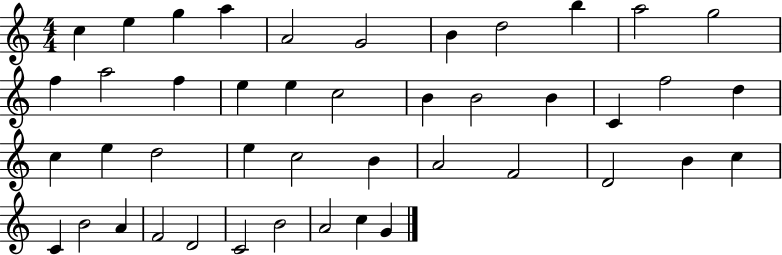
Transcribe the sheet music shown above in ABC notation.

X:1
T:
M:4/4
L:1/8
K:C
c2 e2 g2 a2 | A4 G4 | B2 d4 b2 | a4 g4 |
f2 a4 f2 | e2 e2 c4 | B2 B4 B2 | C2 f4 d2 |
c2 e2 d4 | e2 c4 B2 | A4 F4 | D4 B2 c2 |
C2 B4 A2 | F4 D4 | C4 B4 | A4 c2 G2 |]